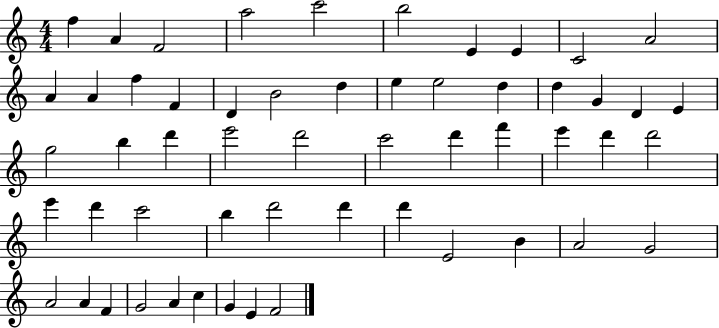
F5/q A4/q F4/h A5/h C6/h B5/h E4/q E4/q C4/h A4/h A4/q A4/q F5/q F4/q D4/q B4/h D5/q E5/q E5/h D5/q D5/q G4/q D4/q E4/q G5/h B5/q D6/q E6/h D6/h C6/h D6/q F6/q E6/q D6/q D6/h E6/q D6/q C6/h B5/q D6/h D6/q D6/q E4/h B4/q A4/h G4/h A4/h A4/q F4/q G4/h A4/q C5/q G4/q E4/q F4/h